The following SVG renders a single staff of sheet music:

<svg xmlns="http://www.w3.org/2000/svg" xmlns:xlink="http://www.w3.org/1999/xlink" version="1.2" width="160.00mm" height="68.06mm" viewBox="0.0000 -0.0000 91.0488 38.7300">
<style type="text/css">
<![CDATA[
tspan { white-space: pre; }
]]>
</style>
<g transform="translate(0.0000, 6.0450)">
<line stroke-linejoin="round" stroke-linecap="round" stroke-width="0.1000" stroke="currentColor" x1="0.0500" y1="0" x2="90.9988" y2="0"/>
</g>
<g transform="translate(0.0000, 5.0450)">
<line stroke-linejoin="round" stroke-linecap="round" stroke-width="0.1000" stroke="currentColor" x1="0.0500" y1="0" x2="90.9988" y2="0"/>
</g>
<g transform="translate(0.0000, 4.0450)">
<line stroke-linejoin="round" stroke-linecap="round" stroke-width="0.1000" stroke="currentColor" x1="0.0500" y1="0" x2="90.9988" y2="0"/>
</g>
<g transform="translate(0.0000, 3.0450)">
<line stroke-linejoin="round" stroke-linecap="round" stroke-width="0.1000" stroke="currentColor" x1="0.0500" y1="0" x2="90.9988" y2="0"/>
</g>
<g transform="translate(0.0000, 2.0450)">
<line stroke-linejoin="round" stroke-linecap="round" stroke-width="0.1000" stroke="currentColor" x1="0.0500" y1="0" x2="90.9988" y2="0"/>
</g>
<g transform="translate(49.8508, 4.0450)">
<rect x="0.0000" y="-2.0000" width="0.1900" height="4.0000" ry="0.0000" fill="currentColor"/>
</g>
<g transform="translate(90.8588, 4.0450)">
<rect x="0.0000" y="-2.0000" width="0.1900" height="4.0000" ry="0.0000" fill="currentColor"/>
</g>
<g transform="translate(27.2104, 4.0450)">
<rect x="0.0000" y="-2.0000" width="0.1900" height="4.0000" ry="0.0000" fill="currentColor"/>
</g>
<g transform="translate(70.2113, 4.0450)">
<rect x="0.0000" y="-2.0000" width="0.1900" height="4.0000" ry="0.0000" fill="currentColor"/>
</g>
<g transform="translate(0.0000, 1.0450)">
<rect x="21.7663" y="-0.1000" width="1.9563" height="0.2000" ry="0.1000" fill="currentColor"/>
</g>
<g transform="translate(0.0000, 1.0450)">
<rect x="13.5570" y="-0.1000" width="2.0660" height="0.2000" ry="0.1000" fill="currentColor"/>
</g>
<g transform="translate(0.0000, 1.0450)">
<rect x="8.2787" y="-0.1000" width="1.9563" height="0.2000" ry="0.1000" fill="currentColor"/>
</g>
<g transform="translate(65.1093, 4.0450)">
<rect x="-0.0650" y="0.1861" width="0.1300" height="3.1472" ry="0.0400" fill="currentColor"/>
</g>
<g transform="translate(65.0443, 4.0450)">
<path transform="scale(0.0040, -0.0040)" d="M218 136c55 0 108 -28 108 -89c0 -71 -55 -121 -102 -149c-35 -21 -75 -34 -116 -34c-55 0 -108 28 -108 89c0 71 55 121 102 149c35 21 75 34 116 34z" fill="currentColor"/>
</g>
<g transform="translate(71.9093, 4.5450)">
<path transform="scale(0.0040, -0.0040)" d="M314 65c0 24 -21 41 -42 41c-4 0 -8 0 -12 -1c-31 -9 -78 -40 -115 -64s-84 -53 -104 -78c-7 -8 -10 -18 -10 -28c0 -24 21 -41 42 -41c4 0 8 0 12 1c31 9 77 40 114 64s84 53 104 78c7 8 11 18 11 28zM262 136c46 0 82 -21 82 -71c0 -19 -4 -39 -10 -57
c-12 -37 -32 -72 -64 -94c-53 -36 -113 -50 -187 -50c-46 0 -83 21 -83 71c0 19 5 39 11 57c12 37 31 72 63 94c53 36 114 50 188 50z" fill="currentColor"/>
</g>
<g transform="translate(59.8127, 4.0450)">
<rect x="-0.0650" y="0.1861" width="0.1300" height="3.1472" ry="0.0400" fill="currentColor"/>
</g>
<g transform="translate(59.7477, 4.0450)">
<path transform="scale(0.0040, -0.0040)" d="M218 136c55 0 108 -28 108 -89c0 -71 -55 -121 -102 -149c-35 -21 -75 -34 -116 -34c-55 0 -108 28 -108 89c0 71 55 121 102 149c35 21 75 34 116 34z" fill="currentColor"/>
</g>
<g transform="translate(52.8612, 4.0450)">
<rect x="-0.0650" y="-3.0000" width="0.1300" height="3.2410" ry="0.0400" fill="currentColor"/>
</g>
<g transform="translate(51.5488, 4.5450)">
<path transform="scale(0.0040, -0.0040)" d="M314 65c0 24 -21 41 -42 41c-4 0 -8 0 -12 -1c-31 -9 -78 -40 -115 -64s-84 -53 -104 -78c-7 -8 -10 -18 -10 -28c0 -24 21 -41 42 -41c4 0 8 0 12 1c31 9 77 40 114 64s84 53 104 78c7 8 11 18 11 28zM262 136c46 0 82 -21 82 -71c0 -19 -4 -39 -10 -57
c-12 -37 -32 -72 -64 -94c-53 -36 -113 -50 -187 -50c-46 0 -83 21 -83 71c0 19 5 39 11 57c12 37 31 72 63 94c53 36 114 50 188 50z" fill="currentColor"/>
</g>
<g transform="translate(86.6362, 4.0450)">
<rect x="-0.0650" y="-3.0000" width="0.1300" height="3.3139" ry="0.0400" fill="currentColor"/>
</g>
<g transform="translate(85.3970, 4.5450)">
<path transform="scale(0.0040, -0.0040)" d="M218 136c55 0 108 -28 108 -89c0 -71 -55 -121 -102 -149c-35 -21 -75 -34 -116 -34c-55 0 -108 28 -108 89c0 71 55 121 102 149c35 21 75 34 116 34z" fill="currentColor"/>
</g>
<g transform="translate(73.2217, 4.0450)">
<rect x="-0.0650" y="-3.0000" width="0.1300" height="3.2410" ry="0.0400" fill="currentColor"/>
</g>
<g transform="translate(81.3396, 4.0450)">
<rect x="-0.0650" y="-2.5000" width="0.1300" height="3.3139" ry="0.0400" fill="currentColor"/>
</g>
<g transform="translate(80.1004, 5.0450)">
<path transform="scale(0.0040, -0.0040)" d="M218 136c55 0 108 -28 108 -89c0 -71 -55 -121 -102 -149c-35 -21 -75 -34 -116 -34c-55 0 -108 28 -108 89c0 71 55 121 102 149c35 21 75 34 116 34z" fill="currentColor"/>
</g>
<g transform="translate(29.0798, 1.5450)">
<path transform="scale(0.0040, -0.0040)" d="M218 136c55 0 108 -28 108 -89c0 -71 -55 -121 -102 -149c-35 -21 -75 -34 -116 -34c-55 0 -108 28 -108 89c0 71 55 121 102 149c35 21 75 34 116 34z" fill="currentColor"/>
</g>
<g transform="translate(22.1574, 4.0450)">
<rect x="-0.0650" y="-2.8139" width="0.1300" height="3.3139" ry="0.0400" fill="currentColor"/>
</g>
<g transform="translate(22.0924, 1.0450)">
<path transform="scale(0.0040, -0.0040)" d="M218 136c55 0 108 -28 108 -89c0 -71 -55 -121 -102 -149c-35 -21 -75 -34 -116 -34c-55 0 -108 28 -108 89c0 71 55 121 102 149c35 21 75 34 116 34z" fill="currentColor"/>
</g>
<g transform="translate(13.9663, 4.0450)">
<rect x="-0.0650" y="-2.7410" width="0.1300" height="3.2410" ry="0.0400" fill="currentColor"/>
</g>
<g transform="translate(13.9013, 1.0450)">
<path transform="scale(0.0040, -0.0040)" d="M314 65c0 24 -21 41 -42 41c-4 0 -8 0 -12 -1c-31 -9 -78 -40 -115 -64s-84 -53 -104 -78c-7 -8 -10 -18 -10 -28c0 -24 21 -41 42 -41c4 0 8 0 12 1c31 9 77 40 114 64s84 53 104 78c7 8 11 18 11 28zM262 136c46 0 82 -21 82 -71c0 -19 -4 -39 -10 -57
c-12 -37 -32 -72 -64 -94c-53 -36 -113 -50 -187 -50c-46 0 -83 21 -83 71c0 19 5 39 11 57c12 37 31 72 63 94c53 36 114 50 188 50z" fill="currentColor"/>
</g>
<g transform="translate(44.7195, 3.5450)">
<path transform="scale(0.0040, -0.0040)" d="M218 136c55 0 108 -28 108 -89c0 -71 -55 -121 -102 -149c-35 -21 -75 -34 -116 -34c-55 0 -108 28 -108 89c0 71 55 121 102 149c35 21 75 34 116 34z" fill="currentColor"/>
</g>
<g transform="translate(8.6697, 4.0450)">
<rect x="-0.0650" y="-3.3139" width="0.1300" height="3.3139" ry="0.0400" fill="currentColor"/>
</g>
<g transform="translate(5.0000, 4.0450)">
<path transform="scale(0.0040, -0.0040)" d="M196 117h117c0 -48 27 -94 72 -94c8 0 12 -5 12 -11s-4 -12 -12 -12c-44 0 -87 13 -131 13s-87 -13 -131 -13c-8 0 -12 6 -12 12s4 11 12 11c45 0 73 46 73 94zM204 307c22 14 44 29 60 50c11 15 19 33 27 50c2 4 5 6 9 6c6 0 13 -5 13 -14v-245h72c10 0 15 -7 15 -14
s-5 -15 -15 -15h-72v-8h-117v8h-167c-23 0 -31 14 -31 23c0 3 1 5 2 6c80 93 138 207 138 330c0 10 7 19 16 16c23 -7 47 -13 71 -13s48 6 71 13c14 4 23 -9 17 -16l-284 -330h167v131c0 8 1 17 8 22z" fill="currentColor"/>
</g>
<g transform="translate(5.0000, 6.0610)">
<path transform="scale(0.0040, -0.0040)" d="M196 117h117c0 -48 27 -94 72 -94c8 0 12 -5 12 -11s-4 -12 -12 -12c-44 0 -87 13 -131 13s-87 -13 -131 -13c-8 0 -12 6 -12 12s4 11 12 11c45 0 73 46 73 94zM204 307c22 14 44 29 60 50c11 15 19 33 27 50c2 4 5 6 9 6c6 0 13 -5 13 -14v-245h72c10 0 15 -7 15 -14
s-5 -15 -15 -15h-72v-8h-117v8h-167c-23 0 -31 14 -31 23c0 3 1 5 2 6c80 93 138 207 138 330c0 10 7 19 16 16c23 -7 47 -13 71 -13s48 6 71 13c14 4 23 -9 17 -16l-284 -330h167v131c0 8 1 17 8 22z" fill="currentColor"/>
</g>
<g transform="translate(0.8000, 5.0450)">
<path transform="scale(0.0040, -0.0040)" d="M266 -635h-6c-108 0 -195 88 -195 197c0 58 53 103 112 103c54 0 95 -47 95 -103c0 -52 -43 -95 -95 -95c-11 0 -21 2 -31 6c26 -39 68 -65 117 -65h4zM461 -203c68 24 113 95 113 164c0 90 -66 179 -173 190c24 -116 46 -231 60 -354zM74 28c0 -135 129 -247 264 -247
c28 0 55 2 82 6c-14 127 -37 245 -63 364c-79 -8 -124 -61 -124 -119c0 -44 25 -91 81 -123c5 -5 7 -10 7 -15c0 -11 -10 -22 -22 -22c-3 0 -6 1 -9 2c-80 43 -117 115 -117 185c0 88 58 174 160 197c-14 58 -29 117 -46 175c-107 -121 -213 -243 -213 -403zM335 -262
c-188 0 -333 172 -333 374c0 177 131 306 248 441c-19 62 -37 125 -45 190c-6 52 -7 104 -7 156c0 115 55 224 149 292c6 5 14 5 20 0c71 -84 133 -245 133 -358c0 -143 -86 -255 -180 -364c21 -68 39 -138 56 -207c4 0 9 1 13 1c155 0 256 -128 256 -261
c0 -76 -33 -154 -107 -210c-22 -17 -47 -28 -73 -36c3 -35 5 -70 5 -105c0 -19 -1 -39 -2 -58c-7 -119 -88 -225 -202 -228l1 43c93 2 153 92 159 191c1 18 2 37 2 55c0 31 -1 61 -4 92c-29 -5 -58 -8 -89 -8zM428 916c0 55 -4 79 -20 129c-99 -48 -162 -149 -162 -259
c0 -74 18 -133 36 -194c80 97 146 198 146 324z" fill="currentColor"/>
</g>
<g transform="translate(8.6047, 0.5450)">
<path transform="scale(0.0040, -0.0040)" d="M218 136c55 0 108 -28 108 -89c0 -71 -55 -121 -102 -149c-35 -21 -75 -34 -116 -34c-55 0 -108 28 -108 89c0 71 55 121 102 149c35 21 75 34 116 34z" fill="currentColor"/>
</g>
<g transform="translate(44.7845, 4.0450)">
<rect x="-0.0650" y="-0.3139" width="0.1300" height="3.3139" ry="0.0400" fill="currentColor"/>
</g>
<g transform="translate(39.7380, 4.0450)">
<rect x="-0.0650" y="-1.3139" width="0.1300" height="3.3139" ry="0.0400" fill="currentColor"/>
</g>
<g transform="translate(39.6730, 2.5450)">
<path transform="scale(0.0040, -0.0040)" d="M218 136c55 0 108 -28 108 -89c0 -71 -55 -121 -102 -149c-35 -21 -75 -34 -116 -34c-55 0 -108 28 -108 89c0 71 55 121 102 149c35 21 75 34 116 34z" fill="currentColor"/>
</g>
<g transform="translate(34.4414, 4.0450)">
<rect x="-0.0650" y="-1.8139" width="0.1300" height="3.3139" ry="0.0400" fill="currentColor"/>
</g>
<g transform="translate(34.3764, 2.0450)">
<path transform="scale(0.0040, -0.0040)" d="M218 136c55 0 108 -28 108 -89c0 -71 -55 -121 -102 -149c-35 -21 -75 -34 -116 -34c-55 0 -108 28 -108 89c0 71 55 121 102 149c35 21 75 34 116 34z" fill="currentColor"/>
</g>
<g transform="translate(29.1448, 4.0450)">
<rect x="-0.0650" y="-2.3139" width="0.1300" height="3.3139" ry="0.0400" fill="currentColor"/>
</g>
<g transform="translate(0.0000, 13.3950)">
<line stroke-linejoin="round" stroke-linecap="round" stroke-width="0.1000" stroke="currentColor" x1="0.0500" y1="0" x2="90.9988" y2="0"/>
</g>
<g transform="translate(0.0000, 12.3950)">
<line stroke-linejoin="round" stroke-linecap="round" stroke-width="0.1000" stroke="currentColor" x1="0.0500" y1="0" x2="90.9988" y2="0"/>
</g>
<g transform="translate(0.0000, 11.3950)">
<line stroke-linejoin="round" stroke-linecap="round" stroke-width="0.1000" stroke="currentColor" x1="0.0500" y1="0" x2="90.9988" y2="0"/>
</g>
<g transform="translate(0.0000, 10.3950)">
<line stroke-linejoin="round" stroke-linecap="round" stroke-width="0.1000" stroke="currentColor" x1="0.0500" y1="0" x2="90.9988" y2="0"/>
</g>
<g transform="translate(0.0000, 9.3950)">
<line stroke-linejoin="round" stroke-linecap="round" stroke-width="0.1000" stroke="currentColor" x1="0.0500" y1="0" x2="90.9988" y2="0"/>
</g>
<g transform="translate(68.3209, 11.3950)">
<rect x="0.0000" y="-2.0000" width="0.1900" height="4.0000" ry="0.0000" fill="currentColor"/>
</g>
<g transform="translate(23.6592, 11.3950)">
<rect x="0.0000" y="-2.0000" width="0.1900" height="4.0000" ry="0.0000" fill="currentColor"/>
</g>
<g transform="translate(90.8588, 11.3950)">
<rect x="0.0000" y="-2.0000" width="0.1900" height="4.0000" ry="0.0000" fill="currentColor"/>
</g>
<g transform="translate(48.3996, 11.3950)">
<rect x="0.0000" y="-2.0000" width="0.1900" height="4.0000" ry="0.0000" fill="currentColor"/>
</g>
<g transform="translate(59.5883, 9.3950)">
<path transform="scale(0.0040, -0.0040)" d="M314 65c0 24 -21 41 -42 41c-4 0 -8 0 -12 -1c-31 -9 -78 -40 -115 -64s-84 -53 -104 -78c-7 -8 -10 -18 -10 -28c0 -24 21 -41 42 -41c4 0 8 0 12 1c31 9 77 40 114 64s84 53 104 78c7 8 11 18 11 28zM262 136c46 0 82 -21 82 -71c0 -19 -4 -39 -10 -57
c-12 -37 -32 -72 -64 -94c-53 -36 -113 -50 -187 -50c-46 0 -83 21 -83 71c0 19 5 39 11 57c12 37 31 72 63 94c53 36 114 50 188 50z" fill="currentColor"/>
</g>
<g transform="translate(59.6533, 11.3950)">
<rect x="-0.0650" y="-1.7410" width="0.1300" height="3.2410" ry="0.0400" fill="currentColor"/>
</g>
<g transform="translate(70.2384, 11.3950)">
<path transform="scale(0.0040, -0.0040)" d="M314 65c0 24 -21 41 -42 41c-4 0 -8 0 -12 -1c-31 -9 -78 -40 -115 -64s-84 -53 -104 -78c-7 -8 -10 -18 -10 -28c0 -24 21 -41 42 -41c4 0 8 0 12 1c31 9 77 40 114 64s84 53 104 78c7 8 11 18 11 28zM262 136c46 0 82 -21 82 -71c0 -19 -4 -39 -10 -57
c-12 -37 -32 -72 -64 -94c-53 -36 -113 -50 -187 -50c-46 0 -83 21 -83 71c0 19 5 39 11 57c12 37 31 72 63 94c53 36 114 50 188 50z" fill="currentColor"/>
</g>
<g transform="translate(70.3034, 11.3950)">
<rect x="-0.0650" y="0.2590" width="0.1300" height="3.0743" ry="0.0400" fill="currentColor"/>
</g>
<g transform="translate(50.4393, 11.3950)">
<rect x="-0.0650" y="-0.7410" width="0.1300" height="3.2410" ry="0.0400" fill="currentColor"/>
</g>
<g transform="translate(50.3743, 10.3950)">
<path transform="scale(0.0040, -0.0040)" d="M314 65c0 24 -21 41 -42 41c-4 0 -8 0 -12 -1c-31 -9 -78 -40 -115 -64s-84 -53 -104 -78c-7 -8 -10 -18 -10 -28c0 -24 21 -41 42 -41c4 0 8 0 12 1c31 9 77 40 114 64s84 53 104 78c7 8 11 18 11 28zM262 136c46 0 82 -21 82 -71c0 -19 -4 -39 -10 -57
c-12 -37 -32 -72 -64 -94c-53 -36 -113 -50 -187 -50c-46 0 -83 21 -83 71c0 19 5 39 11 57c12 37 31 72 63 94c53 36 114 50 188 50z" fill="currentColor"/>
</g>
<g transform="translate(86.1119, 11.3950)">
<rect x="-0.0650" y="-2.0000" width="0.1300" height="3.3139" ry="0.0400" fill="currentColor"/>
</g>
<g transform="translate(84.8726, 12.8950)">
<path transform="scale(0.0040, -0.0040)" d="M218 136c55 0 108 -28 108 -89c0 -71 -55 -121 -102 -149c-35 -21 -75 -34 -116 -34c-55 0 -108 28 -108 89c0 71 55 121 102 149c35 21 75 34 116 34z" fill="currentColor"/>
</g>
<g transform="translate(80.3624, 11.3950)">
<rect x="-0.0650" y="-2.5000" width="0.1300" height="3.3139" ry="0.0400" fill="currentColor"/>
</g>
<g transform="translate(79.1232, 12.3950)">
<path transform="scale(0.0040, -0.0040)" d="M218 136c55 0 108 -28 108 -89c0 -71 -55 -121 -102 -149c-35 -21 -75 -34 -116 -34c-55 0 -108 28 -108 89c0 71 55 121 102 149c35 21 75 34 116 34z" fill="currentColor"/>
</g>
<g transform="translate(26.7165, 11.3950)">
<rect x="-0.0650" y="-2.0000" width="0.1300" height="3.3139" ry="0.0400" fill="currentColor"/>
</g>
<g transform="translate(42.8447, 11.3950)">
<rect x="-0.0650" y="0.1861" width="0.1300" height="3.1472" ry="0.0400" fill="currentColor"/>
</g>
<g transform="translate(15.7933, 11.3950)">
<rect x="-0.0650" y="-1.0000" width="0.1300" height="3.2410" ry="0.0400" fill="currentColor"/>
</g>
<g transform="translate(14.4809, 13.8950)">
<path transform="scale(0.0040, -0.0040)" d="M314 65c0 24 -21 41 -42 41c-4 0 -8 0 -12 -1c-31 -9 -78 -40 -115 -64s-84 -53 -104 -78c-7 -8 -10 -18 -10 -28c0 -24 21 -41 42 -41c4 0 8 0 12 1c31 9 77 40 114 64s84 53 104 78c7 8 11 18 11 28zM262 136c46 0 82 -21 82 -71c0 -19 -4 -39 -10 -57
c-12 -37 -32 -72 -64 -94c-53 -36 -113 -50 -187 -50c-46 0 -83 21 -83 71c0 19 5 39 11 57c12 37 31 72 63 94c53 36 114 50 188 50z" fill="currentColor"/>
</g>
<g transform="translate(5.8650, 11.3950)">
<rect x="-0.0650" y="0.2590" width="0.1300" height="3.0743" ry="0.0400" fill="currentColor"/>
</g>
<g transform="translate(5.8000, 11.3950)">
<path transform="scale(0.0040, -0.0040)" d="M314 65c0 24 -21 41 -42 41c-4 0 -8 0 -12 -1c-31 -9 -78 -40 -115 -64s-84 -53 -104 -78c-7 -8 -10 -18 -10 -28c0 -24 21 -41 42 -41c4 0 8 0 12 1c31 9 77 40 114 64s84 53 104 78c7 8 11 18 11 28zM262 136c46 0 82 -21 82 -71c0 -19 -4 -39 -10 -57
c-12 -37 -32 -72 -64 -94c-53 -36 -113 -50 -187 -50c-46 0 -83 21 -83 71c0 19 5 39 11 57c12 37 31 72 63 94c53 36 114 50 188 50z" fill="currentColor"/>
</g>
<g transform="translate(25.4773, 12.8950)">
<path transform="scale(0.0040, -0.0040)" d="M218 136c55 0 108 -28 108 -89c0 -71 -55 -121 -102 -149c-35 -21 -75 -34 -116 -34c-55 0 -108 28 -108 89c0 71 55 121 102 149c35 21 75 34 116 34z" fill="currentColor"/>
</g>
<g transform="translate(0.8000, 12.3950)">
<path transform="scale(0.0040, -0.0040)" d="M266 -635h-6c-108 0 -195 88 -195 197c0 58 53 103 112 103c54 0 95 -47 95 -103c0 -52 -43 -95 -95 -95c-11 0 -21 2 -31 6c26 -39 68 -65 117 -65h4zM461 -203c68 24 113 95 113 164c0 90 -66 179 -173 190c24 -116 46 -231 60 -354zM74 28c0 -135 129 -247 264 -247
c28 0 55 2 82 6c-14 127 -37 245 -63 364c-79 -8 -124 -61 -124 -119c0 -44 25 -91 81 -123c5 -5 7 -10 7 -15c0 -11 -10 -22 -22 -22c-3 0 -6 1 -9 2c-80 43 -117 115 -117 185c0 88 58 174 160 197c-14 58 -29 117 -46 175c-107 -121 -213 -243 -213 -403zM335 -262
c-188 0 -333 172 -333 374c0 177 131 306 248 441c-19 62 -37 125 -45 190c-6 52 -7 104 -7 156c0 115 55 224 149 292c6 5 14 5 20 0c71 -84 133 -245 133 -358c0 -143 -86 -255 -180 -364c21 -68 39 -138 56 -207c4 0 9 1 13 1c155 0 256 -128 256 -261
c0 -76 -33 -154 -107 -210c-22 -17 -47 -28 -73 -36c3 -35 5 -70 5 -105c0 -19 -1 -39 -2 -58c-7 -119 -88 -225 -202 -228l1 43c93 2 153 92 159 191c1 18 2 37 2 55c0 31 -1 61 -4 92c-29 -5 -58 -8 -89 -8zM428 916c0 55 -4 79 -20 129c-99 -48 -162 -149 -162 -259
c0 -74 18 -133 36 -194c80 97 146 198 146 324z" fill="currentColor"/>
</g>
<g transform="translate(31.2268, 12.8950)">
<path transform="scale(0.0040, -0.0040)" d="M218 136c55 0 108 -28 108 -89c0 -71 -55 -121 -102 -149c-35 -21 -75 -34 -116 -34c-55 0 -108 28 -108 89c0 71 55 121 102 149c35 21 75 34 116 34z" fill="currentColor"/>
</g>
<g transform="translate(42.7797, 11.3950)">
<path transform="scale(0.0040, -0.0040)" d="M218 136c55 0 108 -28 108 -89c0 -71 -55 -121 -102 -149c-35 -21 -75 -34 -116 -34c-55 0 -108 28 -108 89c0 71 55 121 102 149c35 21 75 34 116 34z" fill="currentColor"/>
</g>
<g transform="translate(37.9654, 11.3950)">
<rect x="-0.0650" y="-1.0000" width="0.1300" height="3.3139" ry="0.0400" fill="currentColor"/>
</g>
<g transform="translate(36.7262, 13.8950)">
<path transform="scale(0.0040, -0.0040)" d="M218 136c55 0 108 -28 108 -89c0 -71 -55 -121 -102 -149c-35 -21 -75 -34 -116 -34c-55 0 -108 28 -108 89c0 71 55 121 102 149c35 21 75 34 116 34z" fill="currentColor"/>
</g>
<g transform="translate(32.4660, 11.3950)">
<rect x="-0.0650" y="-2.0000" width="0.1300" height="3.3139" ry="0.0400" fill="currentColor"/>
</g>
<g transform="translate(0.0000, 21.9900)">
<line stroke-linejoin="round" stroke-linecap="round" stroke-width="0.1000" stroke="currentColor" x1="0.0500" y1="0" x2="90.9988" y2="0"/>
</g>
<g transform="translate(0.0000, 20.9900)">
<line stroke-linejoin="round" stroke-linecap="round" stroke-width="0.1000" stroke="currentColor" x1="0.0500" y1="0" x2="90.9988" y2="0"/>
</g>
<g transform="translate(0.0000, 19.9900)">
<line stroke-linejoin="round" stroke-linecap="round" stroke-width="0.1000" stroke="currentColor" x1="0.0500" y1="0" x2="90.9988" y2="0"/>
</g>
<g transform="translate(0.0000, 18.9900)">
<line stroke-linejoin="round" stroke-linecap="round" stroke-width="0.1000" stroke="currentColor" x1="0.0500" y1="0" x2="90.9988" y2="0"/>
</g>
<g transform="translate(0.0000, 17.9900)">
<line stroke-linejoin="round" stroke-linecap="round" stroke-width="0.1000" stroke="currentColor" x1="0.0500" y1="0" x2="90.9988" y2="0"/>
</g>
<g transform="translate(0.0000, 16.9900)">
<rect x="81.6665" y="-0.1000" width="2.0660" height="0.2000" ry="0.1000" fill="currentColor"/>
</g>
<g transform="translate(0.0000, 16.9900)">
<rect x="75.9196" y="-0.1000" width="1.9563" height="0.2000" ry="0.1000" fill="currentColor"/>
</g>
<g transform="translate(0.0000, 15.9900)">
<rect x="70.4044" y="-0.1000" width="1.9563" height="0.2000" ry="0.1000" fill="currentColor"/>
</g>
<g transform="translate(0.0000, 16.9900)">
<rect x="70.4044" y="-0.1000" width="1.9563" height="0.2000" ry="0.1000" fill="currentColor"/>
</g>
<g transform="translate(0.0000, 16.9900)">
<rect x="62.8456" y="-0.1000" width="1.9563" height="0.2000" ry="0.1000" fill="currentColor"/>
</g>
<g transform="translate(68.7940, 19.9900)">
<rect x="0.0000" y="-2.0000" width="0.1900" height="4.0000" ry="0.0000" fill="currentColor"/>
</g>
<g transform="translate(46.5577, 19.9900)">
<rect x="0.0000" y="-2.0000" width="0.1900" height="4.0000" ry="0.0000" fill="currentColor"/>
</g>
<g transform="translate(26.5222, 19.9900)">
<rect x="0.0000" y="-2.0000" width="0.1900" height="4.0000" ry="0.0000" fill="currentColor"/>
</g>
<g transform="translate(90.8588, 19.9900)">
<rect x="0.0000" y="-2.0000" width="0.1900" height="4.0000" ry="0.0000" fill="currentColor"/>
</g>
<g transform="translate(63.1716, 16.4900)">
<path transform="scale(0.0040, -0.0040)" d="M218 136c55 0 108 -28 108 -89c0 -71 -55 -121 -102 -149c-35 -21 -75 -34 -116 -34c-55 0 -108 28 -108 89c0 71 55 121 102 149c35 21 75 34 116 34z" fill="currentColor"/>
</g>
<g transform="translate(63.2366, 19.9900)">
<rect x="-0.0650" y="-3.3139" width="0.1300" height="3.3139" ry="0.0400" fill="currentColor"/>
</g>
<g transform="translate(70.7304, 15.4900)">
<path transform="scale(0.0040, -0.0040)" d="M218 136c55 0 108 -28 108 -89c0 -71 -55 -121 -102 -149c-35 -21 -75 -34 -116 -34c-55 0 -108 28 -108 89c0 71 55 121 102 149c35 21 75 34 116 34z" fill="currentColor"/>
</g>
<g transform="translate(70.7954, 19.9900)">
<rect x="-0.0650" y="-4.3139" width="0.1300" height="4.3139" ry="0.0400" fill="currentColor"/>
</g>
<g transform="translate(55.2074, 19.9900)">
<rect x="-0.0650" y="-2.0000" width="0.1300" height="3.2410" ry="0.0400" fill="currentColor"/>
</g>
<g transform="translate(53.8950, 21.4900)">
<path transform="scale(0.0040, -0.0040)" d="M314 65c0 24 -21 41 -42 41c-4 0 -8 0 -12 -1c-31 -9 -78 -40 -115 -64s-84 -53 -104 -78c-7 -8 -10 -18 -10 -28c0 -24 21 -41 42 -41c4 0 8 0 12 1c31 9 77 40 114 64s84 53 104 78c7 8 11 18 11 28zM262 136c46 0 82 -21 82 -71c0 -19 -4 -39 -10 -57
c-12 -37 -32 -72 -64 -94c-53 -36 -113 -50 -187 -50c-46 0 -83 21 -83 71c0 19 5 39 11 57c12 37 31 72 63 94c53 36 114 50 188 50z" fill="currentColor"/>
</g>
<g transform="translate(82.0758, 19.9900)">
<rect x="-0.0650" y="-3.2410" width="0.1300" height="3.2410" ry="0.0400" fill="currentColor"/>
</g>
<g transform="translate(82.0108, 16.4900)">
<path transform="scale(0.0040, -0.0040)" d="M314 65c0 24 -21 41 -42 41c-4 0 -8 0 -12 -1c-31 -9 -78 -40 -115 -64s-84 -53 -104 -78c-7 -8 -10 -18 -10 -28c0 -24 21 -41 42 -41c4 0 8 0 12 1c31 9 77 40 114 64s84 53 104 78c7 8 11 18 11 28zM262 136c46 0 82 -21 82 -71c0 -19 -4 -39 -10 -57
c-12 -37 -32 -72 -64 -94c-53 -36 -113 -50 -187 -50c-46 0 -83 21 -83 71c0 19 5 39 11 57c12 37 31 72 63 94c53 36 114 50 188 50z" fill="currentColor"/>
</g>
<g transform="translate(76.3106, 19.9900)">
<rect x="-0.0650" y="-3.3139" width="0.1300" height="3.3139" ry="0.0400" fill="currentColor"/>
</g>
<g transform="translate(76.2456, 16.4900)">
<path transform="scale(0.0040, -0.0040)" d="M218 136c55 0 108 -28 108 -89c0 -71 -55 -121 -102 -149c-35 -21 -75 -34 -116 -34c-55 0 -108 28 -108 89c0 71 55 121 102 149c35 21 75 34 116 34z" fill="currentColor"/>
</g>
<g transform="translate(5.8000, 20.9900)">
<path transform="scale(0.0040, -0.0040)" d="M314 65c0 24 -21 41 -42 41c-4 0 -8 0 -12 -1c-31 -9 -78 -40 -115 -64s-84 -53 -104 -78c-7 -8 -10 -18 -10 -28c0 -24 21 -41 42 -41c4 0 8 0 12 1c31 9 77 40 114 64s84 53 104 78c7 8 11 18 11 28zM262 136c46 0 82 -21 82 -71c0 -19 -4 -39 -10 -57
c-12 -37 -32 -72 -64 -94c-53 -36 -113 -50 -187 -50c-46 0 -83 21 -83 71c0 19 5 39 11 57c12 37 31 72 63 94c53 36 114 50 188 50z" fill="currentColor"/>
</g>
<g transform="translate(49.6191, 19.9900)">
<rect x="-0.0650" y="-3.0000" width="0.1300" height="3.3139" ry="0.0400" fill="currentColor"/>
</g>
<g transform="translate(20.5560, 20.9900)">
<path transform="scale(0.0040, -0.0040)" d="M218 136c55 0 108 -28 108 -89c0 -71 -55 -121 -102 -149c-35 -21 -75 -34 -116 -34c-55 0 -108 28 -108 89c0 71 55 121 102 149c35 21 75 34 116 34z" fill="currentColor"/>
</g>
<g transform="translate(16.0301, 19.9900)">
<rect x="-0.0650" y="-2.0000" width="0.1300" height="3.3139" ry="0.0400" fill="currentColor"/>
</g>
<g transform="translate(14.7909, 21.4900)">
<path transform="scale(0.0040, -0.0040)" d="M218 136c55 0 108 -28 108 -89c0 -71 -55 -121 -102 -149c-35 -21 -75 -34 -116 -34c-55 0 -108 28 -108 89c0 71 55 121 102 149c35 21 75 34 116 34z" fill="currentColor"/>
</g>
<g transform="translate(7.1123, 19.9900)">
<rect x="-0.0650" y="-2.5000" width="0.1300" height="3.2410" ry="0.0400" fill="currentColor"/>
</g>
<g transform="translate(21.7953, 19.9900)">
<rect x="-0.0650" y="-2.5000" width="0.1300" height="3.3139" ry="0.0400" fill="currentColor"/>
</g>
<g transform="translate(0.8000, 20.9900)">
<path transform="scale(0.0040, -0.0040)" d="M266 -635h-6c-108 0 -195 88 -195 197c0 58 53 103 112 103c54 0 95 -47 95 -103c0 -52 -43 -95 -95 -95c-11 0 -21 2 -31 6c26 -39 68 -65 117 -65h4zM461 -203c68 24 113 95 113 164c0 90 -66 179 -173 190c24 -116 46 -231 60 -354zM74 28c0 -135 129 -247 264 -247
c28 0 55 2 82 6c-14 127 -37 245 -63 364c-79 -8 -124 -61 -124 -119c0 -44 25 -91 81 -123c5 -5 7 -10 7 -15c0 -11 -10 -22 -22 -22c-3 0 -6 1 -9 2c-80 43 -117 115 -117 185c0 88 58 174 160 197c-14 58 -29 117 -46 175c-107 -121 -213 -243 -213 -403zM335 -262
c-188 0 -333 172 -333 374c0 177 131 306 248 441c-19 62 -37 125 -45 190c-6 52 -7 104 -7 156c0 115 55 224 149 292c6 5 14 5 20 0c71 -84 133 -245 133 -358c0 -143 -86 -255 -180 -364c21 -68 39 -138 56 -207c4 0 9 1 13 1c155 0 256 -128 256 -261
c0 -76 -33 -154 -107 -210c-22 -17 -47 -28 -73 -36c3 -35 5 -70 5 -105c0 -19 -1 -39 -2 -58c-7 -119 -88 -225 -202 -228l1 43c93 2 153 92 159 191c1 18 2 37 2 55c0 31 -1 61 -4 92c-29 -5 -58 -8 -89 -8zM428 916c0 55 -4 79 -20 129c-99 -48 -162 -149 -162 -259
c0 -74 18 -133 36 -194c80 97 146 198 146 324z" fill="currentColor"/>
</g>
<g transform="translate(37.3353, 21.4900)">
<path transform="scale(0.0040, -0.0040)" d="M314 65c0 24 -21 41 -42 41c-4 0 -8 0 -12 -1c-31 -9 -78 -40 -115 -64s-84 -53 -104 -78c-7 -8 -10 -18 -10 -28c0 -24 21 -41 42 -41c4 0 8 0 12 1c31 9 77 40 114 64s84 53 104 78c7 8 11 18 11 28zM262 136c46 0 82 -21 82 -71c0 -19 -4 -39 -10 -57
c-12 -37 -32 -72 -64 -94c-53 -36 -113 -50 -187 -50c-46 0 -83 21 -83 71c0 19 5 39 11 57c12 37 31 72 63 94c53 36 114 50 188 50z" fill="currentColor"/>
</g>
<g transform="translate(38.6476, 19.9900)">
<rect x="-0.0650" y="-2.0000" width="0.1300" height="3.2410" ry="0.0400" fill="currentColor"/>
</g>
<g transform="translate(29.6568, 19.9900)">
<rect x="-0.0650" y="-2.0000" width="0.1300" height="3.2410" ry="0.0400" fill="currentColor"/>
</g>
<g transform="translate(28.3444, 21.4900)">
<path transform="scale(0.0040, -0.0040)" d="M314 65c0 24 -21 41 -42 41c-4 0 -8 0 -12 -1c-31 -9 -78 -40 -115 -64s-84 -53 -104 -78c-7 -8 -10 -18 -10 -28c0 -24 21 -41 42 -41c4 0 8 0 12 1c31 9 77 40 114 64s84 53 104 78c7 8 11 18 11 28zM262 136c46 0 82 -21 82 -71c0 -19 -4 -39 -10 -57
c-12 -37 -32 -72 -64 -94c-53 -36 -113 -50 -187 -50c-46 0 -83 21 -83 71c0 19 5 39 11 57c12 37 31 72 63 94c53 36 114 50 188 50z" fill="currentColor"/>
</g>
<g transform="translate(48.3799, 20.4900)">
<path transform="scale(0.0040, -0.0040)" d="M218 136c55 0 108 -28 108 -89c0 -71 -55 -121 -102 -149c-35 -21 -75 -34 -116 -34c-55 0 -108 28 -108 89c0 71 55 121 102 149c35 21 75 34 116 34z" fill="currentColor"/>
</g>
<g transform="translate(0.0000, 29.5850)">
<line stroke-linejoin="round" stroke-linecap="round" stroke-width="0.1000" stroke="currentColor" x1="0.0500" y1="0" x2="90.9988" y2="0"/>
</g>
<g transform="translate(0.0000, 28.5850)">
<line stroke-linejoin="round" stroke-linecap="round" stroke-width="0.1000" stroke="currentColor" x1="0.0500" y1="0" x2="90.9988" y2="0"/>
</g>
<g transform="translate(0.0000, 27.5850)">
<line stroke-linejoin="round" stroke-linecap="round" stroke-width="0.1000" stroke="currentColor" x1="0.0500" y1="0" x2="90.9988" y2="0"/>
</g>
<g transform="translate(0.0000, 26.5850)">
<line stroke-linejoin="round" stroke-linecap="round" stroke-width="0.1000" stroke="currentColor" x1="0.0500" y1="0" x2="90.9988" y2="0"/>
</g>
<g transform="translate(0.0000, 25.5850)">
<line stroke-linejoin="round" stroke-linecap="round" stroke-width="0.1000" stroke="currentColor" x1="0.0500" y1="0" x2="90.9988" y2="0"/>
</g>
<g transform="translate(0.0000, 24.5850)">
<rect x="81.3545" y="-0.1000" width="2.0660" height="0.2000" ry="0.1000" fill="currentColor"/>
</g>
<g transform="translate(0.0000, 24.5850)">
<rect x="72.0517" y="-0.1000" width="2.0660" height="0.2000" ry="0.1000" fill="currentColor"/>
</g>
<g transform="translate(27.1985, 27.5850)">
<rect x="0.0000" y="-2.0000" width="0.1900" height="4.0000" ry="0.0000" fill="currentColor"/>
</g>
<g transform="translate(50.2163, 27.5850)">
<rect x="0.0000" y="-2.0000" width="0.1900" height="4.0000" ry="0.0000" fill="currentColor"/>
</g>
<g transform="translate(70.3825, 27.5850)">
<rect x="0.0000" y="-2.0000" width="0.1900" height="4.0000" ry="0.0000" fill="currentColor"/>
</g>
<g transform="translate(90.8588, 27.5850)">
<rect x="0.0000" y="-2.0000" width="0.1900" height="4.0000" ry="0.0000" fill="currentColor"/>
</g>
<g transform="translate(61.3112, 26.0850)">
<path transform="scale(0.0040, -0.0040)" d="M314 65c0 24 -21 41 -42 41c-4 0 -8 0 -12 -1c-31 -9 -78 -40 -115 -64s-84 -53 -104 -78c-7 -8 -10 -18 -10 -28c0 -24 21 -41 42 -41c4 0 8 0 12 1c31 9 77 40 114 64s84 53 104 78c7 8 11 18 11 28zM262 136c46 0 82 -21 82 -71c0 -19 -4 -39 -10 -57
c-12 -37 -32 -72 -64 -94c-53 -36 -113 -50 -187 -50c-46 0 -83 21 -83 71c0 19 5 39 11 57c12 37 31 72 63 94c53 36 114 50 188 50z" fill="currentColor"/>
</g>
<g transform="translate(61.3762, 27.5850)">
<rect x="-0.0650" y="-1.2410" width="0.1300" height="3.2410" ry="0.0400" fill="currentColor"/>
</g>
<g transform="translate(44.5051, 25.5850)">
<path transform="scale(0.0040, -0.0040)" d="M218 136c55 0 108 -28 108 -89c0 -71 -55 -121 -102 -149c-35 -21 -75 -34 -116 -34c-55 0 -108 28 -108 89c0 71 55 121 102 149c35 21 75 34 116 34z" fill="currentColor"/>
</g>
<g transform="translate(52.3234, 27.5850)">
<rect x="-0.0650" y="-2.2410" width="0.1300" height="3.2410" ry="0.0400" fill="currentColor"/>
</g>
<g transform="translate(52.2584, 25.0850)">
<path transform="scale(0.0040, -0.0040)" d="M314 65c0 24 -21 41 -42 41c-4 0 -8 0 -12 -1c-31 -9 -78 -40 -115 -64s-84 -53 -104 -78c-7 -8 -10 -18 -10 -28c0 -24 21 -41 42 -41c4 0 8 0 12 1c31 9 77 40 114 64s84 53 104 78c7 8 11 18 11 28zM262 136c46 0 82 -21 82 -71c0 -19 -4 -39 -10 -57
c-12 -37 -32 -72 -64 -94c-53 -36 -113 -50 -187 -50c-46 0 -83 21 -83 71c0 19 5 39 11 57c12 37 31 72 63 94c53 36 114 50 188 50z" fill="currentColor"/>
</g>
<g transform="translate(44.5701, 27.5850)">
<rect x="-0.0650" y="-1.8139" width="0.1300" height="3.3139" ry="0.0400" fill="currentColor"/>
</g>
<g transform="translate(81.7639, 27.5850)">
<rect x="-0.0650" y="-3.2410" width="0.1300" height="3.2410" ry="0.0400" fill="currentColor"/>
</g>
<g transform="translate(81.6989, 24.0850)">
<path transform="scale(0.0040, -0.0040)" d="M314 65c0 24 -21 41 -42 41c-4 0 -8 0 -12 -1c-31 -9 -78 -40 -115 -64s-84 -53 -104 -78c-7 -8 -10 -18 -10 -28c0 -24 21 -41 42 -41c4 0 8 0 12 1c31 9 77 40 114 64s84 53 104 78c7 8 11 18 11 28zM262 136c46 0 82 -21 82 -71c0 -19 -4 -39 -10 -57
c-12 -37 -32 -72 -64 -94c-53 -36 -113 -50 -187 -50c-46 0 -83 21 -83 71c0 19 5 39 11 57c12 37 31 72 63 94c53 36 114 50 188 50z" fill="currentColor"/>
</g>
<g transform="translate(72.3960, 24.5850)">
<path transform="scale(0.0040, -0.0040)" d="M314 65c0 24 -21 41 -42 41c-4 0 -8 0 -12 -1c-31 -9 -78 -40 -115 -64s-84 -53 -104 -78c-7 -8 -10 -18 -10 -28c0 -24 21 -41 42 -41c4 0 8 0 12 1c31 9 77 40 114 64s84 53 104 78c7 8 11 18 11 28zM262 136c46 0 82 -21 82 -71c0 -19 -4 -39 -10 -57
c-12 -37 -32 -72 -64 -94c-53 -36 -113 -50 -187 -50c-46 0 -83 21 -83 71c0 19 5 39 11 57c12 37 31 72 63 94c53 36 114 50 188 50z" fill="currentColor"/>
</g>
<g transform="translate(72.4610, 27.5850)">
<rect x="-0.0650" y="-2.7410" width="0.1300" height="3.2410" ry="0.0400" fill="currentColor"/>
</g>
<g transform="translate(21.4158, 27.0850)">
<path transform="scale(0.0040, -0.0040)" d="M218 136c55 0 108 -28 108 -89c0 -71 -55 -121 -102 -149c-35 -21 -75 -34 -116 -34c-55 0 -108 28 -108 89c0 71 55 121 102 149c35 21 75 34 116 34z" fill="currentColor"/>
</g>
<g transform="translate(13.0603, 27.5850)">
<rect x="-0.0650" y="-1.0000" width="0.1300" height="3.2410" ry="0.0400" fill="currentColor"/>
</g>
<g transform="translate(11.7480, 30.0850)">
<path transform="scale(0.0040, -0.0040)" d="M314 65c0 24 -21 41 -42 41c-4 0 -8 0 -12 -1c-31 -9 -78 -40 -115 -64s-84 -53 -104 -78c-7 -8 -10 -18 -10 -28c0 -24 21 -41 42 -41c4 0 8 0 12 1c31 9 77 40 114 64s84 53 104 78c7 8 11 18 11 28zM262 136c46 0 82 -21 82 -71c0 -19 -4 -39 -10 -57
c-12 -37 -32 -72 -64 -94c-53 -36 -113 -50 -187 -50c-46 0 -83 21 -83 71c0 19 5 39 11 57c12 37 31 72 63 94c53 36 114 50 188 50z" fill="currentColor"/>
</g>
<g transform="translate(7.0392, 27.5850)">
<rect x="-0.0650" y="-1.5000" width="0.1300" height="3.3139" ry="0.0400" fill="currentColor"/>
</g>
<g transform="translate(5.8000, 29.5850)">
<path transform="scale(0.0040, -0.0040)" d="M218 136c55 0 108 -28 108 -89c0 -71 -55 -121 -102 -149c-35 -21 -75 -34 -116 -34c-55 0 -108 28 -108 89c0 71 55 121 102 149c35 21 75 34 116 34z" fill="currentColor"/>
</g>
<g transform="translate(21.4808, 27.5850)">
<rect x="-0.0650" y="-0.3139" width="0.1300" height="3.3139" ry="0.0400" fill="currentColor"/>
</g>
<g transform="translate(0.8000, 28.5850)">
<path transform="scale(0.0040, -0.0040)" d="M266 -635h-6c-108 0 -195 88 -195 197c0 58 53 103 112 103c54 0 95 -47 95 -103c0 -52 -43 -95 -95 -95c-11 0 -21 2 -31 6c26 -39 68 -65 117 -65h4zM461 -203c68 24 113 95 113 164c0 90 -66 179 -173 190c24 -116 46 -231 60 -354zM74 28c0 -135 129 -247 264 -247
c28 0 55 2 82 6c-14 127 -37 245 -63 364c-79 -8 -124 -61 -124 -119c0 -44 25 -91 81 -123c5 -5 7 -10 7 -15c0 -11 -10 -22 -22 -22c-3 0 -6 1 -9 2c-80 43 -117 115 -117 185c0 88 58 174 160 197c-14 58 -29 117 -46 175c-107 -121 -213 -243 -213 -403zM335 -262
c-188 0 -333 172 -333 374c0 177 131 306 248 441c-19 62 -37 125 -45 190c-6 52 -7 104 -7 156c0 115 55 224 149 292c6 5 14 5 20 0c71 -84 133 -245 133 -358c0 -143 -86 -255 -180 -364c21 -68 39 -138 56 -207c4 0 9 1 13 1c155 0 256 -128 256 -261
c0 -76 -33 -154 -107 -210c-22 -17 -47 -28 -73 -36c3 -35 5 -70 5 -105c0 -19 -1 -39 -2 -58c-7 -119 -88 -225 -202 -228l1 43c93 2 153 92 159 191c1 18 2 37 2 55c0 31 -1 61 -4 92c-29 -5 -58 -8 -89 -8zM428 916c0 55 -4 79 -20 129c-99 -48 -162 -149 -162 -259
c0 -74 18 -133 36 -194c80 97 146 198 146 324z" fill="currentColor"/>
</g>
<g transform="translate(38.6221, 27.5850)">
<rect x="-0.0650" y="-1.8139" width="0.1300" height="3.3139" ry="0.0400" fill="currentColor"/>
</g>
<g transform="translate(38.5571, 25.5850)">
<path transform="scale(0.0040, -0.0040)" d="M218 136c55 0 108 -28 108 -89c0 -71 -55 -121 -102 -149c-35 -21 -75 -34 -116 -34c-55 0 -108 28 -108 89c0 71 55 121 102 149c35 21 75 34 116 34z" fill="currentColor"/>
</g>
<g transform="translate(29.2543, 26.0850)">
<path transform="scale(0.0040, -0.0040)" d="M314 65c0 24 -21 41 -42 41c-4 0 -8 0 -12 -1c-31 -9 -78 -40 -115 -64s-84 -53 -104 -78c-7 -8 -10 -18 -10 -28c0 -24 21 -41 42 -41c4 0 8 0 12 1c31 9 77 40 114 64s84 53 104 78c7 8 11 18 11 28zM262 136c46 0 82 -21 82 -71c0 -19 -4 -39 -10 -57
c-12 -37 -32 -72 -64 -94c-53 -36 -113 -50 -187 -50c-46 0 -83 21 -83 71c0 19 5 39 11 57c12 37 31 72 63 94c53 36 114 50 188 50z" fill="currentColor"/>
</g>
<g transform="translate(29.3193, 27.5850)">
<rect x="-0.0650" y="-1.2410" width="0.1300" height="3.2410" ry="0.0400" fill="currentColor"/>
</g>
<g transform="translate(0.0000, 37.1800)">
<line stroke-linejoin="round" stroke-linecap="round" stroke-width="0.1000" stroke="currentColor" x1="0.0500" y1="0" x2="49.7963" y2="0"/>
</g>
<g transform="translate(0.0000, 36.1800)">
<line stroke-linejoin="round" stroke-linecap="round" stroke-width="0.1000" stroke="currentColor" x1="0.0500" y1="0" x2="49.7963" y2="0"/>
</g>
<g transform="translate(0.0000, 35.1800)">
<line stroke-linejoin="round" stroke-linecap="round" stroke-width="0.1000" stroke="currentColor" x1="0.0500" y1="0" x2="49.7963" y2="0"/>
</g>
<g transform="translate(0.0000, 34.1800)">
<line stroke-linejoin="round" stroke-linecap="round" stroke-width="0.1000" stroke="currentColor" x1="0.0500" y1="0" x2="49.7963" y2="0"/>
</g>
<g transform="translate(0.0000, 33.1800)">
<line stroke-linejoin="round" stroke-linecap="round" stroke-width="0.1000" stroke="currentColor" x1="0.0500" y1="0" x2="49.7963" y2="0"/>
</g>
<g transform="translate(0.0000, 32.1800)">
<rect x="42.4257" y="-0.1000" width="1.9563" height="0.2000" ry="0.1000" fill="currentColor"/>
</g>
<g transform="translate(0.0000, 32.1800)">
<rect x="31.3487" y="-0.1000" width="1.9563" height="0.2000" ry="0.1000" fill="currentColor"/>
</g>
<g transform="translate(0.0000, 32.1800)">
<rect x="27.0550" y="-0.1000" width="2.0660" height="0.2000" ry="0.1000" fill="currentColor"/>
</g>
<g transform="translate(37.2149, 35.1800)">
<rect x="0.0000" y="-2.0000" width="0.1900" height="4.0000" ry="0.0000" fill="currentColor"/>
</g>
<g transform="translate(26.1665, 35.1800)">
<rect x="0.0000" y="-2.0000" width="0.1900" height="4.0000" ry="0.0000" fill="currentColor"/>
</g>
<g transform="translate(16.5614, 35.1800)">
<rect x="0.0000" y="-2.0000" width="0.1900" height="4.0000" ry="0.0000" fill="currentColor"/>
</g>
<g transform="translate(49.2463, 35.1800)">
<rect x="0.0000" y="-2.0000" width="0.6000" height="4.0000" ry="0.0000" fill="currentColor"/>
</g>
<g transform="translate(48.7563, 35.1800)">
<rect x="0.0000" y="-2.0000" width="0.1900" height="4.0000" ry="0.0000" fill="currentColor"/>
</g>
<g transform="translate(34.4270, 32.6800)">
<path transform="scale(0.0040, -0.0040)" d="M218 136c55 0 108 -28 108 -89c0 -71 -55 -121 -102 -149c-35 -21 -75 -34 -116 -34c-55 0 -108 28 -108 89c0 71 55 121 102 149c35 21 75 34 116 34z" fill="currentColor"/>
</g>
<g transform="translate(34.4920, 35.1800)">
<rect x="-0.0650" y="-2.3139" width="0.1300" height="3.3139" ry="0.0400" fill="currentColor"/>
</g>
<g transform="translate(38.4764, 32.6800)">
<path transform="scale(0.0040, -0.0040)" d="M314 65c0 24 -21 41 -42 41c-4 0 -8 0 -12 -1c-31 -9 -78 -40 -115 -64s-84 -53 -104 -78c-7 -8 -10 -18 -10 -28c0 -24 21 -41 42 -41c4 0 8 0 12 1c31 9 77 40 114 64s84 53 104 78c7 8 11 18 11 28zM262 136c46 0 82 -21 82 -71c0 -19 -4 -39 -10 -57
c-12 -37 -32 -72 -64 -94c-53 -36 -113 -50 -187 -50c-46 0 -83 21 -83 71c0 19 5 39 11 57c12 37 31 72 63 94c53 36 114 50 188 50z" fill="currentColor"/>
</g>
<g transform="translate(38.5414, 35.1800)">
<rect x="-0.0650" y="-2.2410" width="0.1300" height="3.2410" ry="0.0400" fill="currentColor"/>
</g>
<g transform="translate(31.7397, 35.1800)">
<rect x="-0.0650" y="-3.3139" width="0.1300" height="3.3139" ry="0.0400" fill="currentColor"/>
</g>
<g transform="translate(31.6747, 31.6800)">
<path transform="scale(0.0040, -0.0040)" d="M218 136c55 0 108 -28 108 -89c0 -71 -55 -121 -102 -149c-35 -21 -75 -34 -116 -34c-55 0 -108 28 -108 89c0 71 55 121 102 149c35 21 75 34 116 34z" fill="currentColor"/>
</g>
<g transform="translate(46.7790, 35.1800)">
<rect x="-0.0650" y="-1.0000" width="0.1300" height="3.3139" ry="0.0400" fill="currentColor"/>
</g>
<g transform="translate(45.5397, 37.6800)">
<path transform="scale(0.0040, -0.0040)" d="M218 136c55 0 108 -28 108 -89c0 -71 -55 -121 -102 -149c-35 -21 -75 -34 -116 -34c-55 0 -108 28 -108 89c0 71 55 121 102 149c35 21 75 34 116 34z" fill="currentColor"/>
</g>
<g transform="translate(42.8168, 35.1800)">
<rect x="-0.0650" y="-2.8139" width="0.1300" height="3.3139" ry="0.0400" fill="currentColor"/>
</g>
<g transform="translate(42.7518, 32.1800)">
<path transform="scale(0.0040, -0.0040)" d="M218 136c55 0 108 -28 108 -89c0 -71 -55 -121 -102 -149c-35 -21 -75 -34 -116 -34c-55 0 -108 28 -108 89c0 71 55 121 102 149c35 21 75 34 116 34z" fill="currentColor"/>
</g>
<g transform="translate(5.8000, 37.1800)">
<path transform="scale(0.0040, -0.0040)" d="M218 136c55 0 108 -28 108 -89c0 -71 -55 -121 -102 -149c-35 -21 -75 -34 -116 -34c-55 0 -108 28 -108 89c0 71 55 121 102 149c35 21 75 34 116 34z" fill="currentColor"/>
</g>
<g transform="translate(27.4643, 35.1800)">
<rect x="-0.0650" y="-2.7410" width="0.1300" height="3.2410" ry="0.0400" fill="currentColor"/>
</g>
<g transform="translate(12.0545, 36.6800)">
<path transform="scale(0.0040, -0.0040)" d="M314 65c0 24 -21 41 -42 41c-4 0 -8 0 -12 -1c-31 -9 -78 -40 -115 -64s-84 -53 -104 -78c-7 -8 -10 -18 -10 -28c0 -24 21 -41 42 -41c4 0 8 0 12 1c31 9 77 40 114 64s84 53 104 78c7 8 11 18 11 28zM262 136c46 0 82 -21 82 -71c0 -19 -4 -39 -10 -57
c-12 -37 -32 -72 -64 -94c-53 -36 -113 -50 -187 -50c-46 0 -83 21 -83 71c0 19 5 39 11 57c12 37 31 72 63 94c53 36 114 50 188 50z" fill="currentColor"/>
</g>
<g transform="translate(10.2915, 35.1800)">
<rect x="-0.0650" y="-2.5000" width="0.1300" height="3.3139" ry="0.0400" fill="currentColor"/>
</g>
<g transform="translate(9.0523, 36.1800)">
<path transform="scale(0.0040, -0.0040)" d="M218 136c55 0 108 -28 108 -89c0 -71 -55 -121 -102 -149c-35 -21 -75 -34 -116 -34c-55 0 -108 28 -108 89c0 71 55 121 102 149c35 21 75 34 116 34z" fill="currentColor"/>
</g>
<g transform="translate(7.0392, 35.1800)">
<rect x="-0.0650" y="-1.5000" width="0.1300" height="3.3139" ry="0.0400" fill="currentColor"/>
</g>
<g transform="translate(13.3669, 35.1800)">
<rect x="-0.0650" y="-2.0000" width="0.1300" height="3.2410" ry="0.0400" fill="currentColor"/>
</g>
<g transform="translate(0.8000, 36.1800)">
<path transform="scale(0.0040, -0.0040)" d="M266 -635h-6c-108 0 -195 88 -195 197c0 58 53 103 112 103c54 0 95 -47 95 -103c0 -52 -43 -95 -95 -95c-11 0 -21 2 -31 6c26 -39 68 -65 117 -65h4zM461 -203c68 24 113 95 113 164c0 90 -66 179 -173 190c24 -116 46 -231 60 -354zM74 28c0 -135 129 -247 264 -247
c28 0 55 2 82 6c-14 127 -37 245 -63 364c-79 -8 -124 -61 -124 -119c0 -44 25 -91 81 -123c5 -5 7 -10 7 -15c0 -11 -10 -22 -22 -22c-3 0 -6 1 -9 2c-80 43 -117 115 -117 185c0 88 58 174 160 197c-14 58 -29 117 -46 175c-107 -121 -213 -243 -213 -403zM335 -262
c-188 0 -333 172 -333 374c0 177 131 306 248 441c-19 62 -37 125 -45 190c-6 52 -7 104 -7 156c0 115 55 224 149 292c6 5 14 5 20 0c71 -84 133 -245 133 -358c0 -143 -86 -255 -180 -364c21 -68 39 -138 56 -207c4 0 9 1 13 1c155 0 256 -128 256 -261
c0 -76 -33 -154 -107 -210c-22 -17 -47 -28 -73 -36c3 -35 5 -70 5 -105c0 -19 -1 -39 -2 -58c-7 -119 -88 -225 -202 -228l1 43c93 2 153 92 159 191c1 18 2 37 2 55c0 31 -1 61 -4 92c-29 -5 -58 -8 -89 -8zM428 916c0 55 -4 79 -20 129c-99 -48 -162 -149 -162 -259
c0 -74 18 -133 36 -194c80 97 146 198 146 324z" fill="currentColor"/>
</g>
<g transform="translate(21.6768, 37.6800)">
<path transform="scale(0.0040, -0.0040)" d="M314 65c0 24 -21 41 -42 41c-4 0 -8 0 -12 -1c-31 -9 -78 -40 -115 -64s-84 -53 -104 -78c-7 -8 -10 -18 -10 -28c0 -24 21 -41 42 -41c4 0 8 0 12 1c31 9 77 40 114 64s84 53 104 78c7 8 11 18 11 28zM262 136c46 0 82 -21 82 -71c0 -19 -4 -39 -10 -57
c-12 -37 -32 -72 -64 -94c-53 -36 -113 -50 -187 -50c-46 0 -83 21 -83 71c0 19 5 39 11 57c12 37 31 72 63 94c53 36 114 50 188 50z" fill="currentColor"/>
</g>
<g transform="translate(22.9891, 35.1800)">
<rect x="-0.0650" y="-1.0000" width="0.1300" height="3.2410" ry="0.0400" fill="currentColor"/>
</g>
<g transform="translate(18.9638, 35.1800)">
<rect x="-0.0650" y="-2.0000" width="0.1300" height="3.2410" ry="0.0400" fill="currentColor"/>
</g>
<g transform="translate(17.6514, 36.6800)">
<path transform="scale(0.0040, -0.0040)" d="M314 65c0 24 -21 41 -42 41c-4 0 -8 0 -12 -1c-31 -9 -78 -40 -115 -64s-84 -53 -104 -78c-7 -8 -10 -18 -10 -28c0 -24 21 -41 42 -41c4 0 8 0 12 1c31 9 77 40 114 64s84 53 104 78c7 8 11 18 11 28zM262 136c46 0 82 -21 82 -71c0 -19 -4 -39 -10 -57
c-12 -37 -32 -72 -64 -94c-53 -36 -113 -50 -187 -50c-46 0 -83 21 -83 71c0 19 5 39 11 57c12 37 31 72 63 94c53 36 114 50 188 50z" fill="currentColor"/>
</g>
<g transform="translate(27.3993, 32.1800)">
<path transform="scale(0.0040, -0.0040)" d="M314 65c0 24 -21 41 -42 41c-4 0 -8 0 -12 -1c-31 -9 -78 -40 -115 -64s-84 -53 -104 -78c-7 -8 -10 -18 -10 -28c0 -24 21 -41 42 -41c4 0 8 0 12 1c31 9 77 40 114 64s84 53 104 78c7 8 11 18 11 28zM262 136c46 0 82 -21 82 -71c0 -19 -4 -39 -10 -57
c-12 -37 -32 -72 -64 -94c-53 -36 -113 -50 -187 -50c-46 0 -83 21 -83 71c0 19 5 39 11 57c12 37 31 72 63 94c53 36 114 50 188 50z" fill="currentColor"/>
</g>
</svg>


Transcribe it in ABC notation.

X:1
T:
M:4/4
L:1/8
K:C
b2 a4 a2 | g2 f2 e2 c2 | A4 B2 B2 | A4 G2 A2 |
B4 D4 | F2 F2 D2 B2 | d4 f4 | B4 G2 F2 |
G4 F2 G2 | F4 F4 | A2 F4 b2 | d'2 b2 b4 |
E2 D4 c2 | e4 f2 f2 | g4 e4 | a4 b4 |
E2 G2 F4 | F4 D4 | a4 b2 g2 | g4 a2 D2 |]